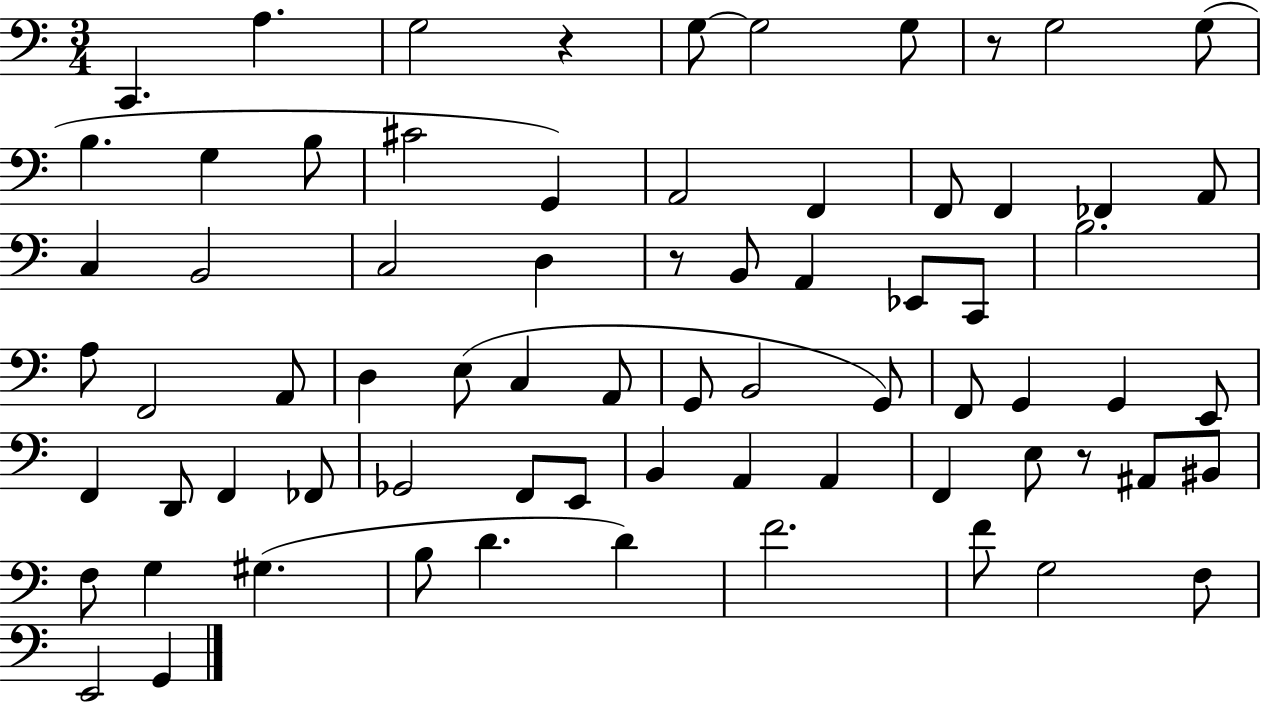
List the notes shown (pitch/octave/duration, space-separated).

C2/q. A3/q. G3/h R/q G3/e G3/h G3/e R/e G3/h G3/e B3/q. G3/q B3/e C#4/h G2/q A2/h F2/q F2/e F2/q Fb2/q A2/e C3/q B2/h C3/h D3/q R/e B2/e A2/q Eb2/e C2/e B3/h. A3/e F2/h A2/e D3/q E3/e C3/q A2/e G2/e B2/h G2/e F2/e G2/q G2/q E2/e F2/q D2/e F2/q Fb2/e Gb2/h F2/e E2/e B2/q A2/q A2/q F2/q E3/e R/e A#2/e B#2/e F3/e G3/q G#3/q. B3/e D4/q. D4/q F4/h. F4/e G3/h F3/e E2/h G2/q